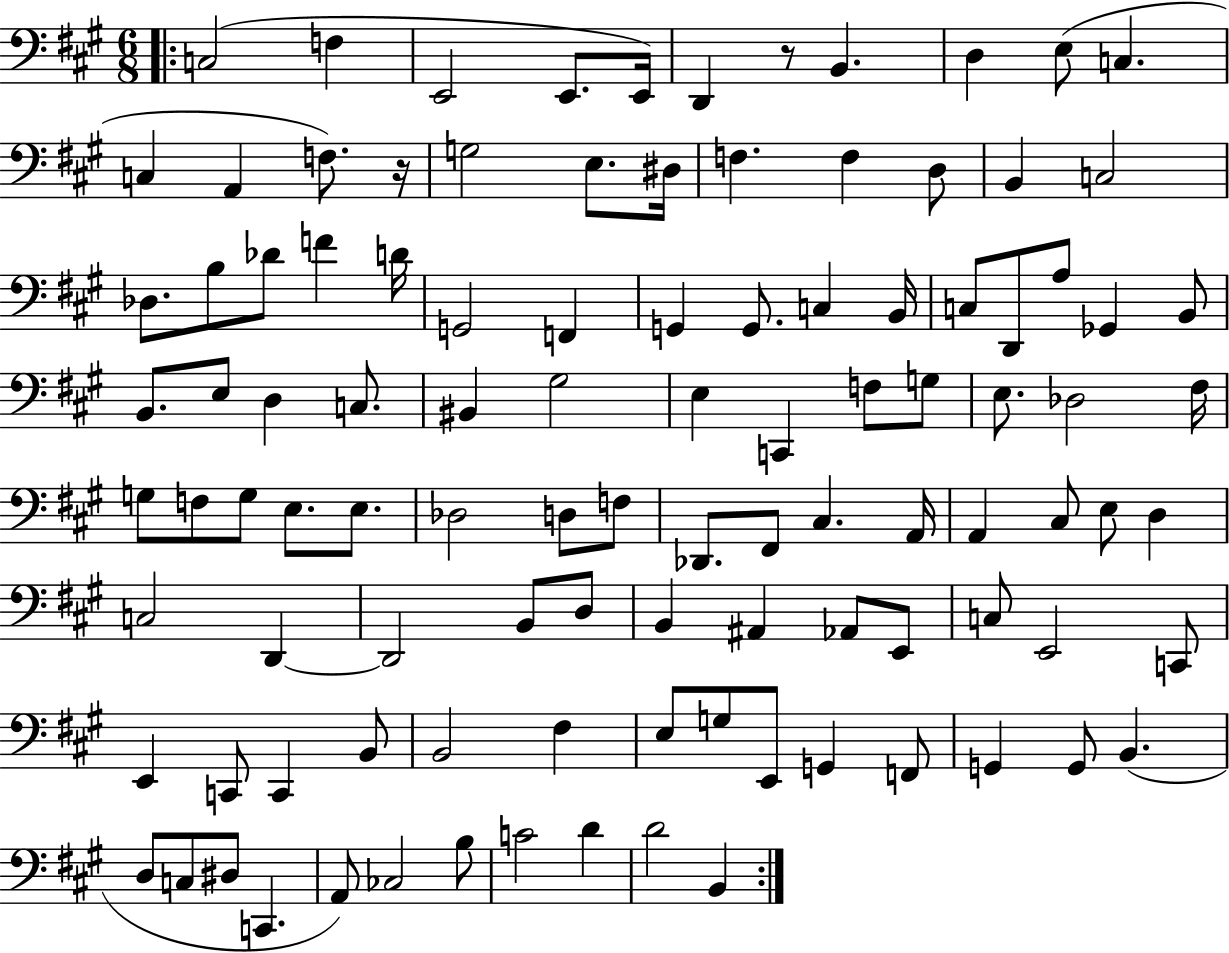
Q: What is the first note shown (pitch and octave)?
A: C3